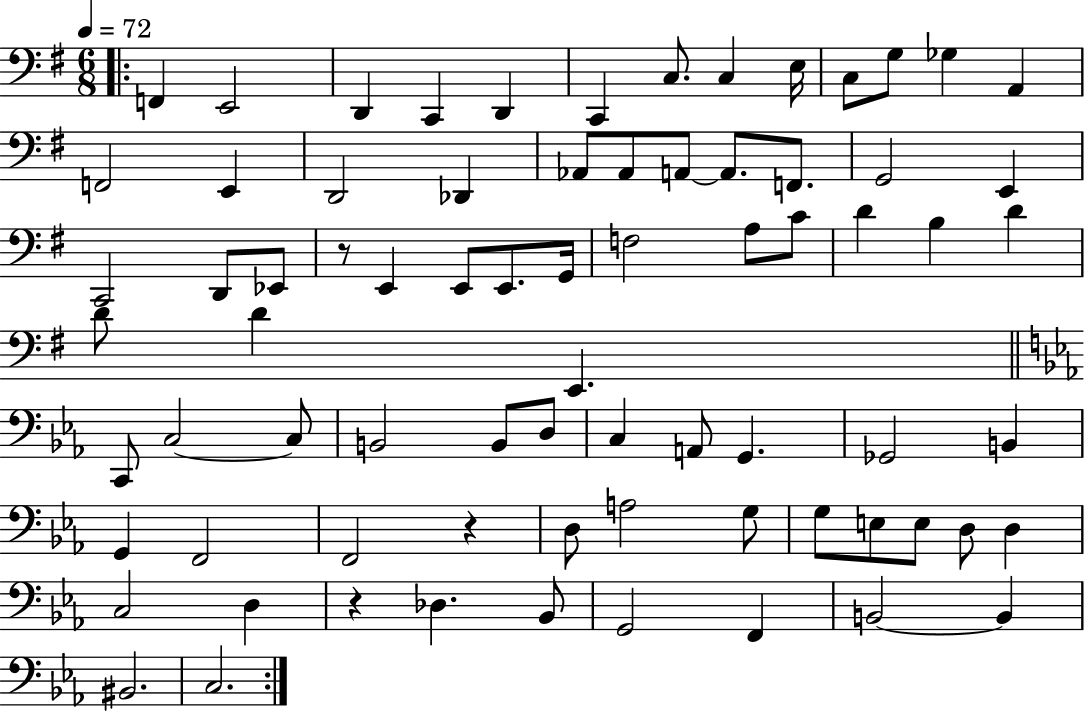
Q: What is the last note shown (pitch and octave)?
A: C3